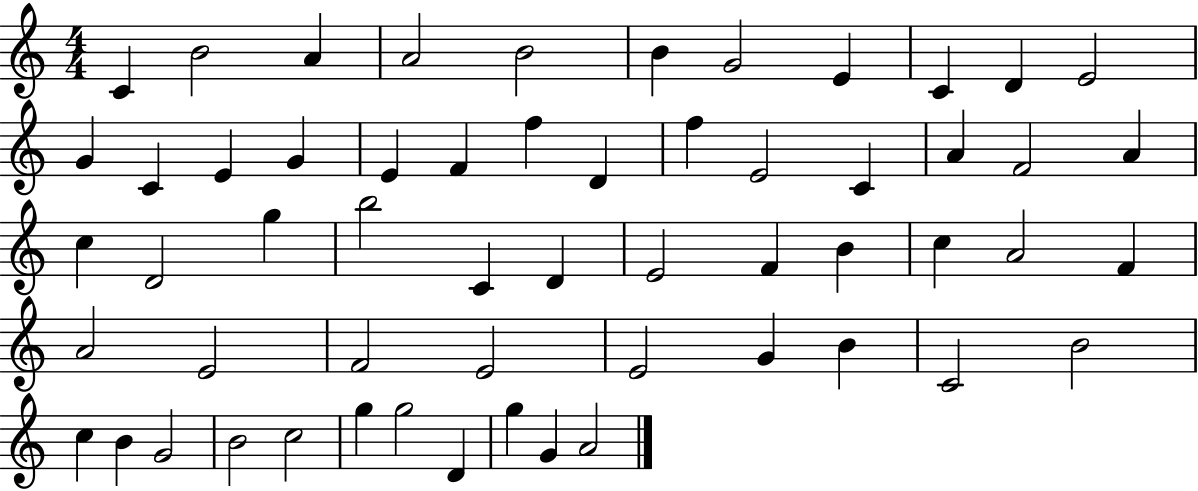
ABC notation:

X:1
T:
M:4/4
L:1/8
K:C
C2 B4 A2 | A4 B4 | B2 G4 E2 | C2 D2 E4 |
G2 C2 E2 G2 | E2 F2 f2 D2 | f2 E4 C2 | A2 F4 A2 |
c2 D4 g2 | b4 C2 D2 | E4 F2 B2 | c2 A4 F2 |
A4 E4 | F4 E4 | E4 G2 B2 | C4 B4 |
c2 B2 G4 | B4 c4 | g2 g4 D2 | g2 G2 A4 |]